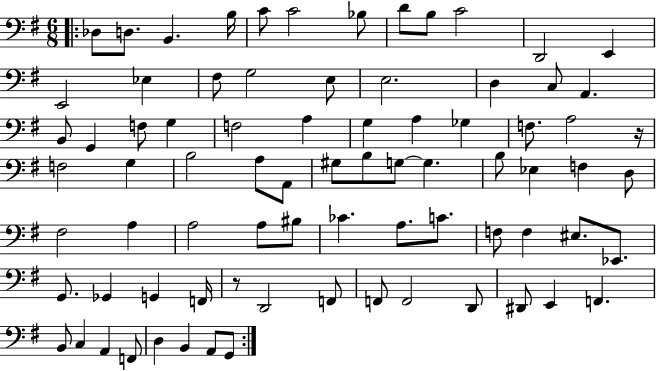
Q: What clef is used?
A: bass